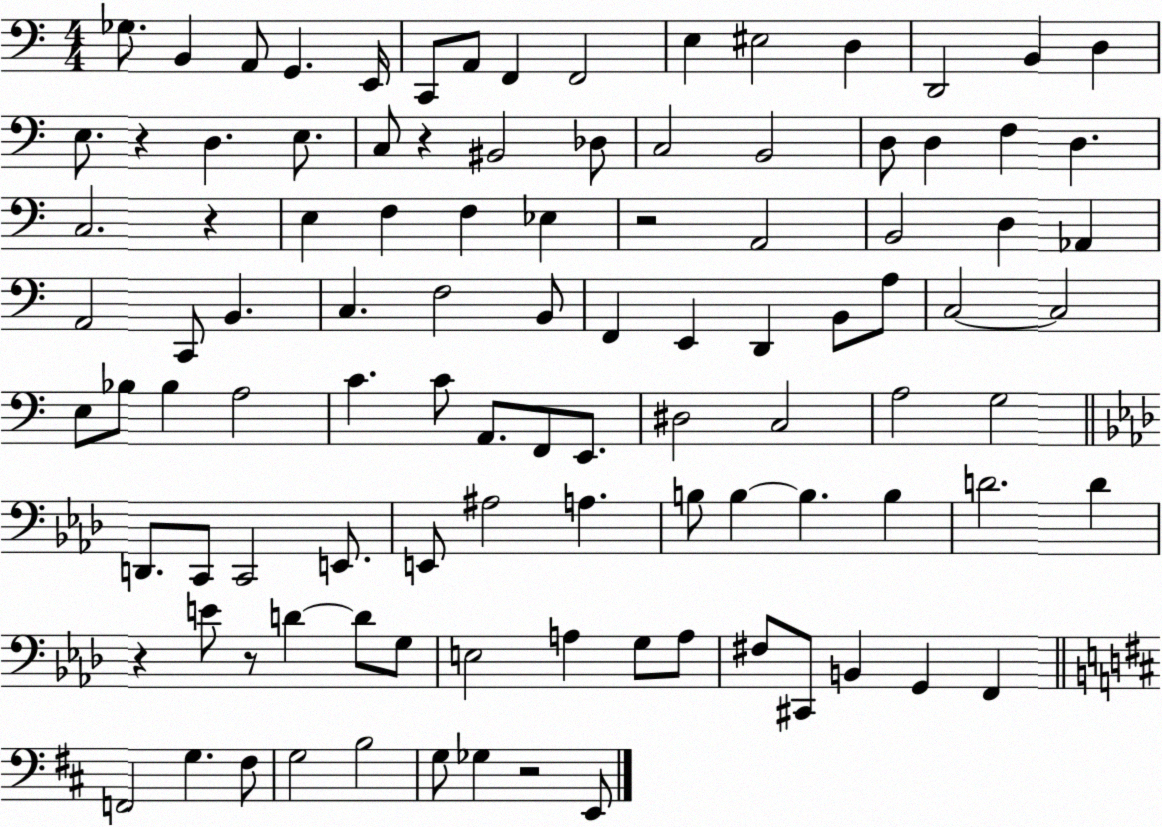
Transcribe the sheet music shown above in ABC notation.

X:1
T:
M:4/4
L:1/8
K:C clef=bass
_G,3/2 B,,2 A,, =G,,3 E,,/2 | C,, A,, F,,2 F,,4 | E,2 ^E,4 D,2 | D,,4 B,,2 D,2 |
E,3/2 z2 D,3 E,3/2 | C, z2 ^B,,4 _D, | C,4 B,,4 | D, D,2 F,2 D,3 |
C,6 z2 | E,2 F,2 F,2 _E,2 | z4 A,,4 | B,,4 D,2 _A,,2 |
A,,4 C,, B,,3 | C,3 F,4 B,, | F,,2 E,,2 D,,2 B,, A, | C,4- C,4 |
E, _B, _B,2 A,4 | C3 C A,,3/2 F,, E,,3/2 | ^D,4 C,4 | A,4 G,4 ||
K:Ab clef=bass
=D,,3/2 C,, C,,4 =E,,3/2 | =E,, ^A,4 =A,3 | =B, =B,2- =B,3 =B,2 | =D6 =D2 |
z2 =E z =D2- =D G, | =E,4 =A,2 G, =A, | ^F, ^C,, =B,,2 G,,2 =F,,2 ||
K:D clef=bass
=F,,4 G,3 ^F, | G,4 B,4 | G, _G,2 z4 E,, |]